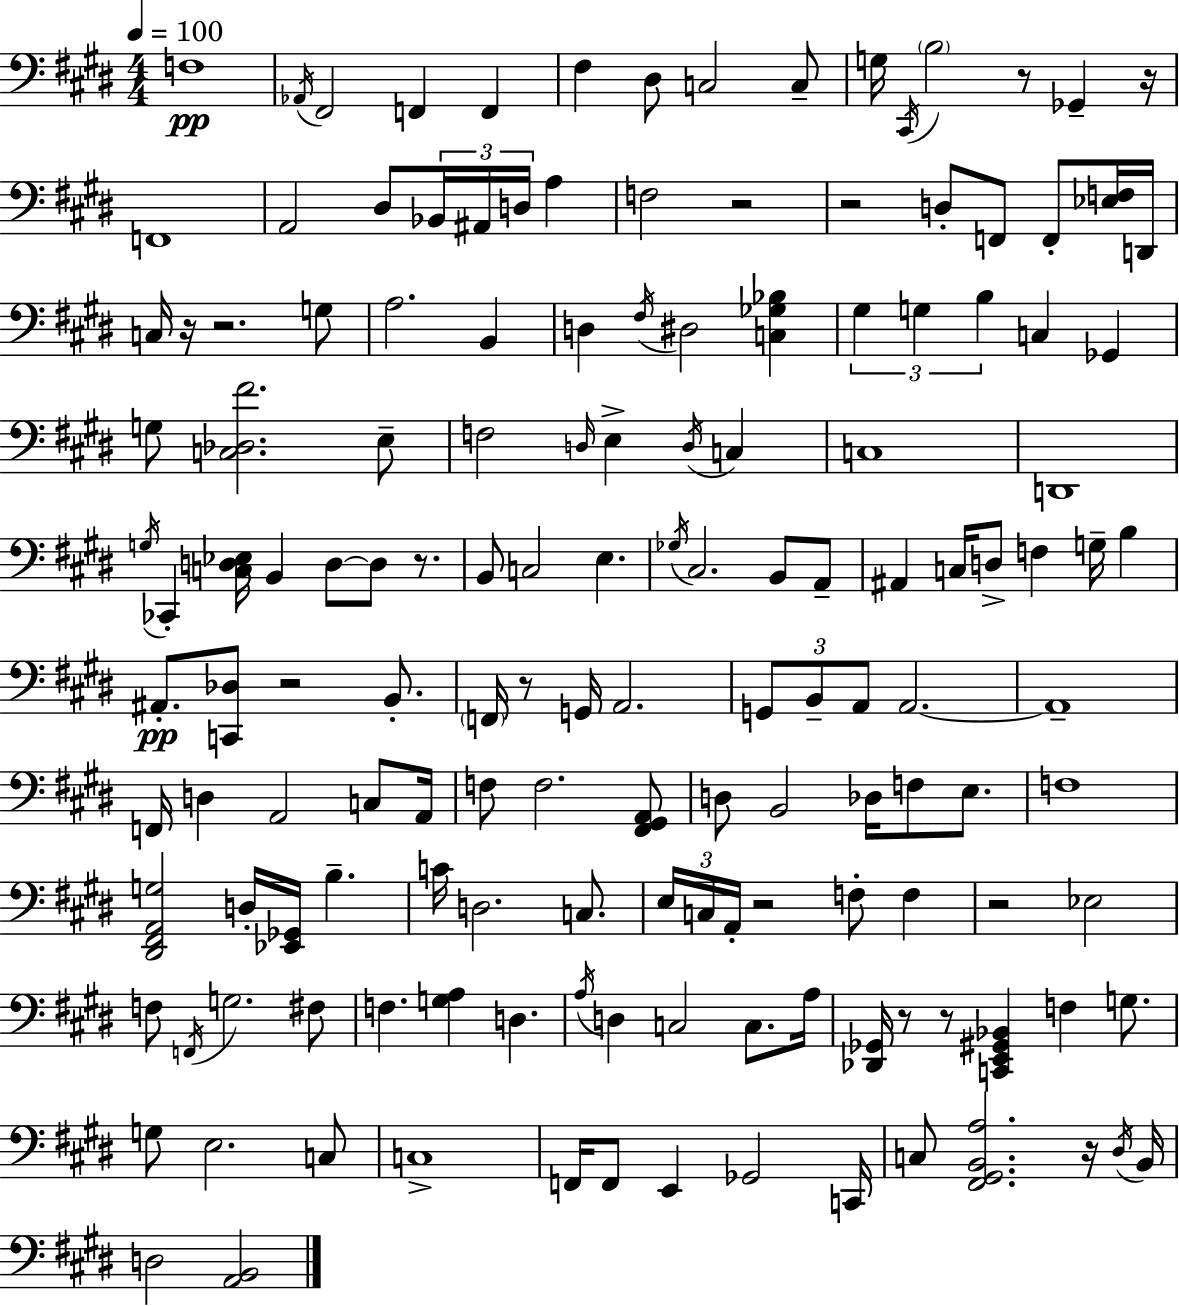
F3/w {Ab2/s} F#2/h F2/q F2/q F#3/q D#3/e C3/h C3/e G3/s {C#2/s} B3/h R/e Gb2/q R/s F2/w A2/h D#3/e 3(Bb2/s A#2/s D3/s) A3/q F3/h R/h R/h D3/e F2/e F2/e [Eb3,F3]/s D2/s C3/s R/s R/h. G3/e A3/h. B2/q D3/q {F#3/s} D#3/h [C3,Gb3,Bb3]/q 3(G#3/q G3/q B3/q) C3/q Gb2/q G3/e [C3,Db3,F#4]/h. E3/e F3/h {D3/s} E3/q {D3/s} C3/q C3/w D2/w {G3/s} Cb2/q [C3,D3,Eb3]/s B2/q D3/e D3/e R/e. B2/e C3/h E3/q. {Gb3/s} C#3/h. B2/e A2/e A#2/q C3/s D3/e F3/q G3/s B3/q A#2/e. [C2,Db3]/e R/h B2/e. F2/s R/e G2/s A2/h. 3(G2/e B2/e A2/e) A2/h. A2/w F2/s D3/q A2/h C3/e A2/s F3/e F3/h. [F#2,G#2,A2]/e D3/e B2/h Db3/s F3/e E3/e. F3/w [D#2,F#2,A2,G3]/h D3/s [Eb2,Gb2]/s B3/q. C4/s D3/h. C3/e. 3(E3/s C3/s A2/s) R/h F3/e F3/q R/h Eb3/h F3/e {F2/s} G3/h. F#3/e F3/q. [G3,A3]/q D3/q. {A3/s} D3/q C3/h C3/e. A3/s [Db2,Gb2]/s R/e R/e [C2,E2,G#2,Bb2]/q F3/q G3/e. G3/e E3/h. C3/e C3/w F2/s F2/e E2/q Gb2/h C2/s C3/e [F#2,G#2,B2,A3]/h. R/s {D#3/s} B2/s D3/h [A2,B2]/h